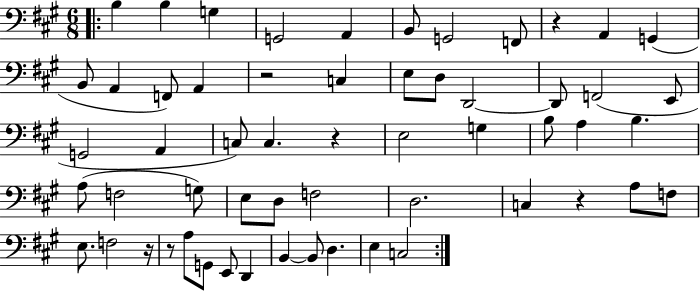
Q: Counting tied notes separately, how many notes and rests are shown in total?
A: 57